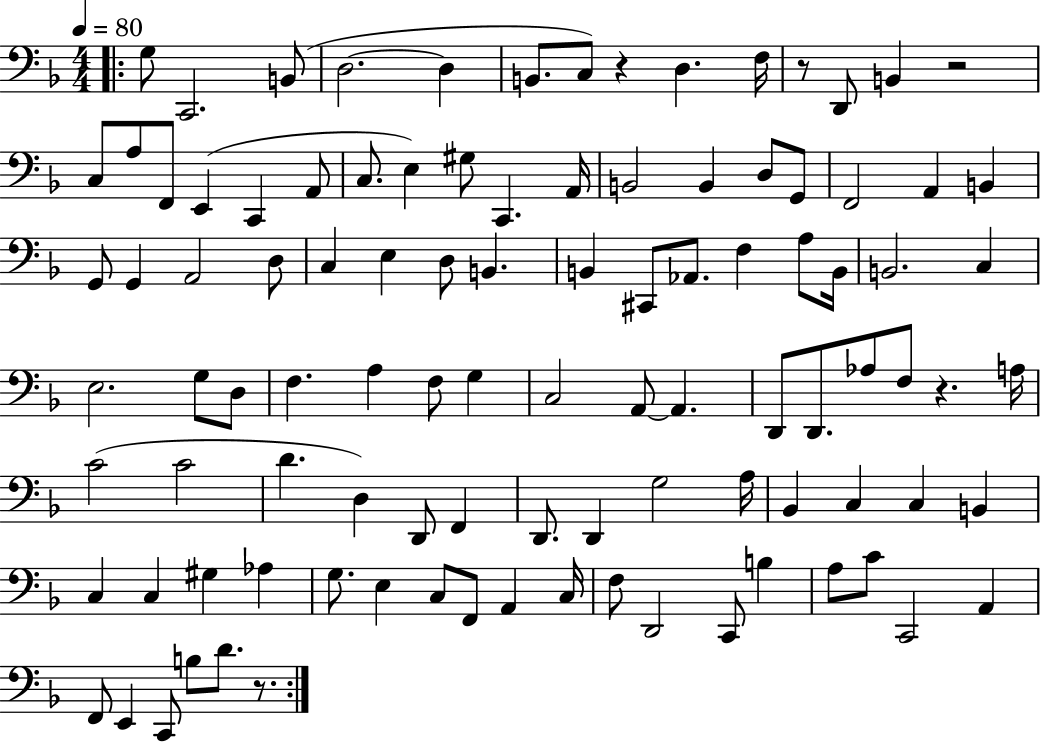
G3/e C2/h. B2/e D3/h. D3/q B2/e. C3/e R/q D3/q. F3/s R/e D2/e B2/q R/h C3/e A3/e F2/e E2/q C2/q A2/e C3/e. E3/q G#3/e C2/q. A2/s B2/h B2/q D3/e G2/e F2/h A2/q B2/q G2/e G2/q A2/h D3/e C3/q E3/q D3/e B2/q. B2/q C#2/e Ab2/e. F3/q A3/e B2/s B2/h. C3/q E3/h. G3/e D3/e F3/q. A3/q F3/e G3/q C3/h A2/e A2/q. D2/e D2/e. Ab3/e F3/e R/q. A3/s C4/h C4/h D4/q. D3/q D2/e F2/q D2/e. D2/q G3/h A3/s Bb2/q C3/q C3/q B2/q C3/q C3/q G#3/q Ab3/q G3/e. E3/q C3/e F2/e A2/q C3/s F3/e D2/h C2/e B3/q A3/e C4/e C2/h A2/q F2/e E2/q C2/e B3/e D4/e. R/e.